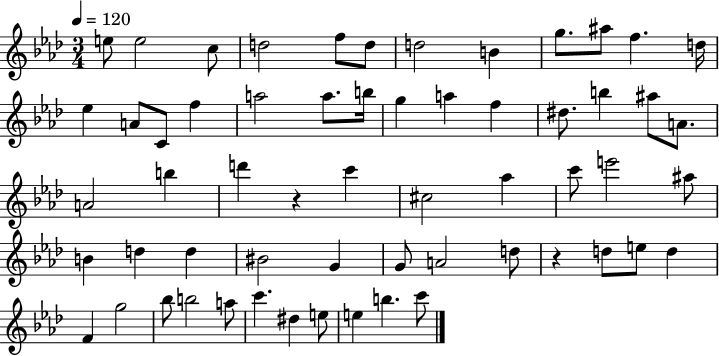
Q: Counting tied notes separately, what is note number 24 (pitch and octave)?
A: B5